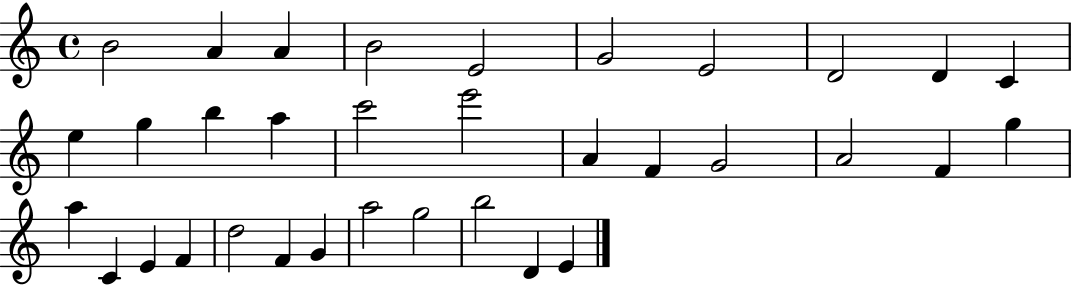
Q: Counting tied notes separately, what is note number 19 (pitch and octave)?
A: G4